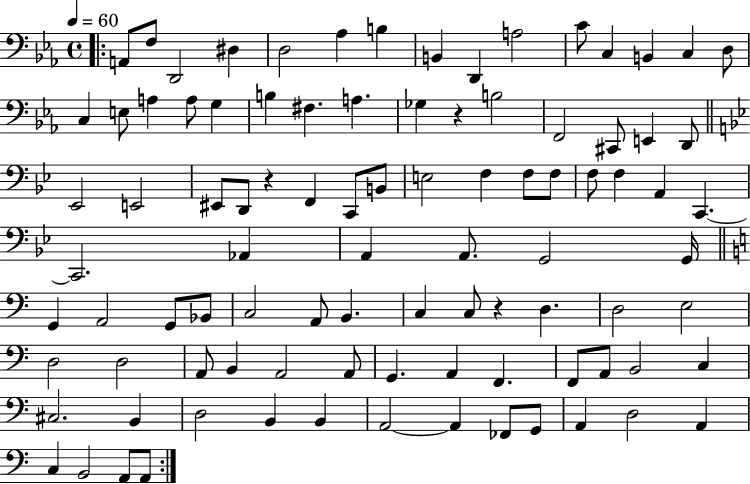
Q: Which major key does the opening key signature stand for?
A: Eb major